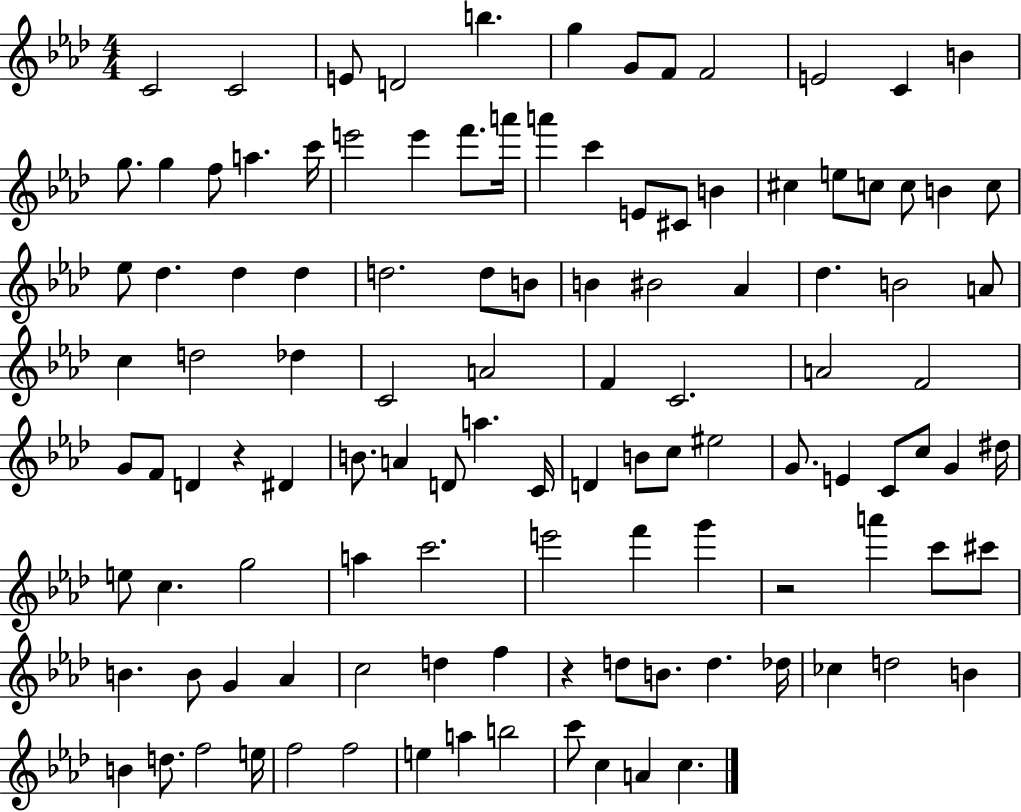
C4/h C4/h E4/e D4/h B5/q. G5/q G4/e F4/e F4/h E4/h C4/q B4/q G5/e. G5/q F5/e A5/q. C6/s E6/h E6/q F6/e. A6/s A6/q C6/q E4/e C#4/e B4/q C#5/q E5/e C5/e C5/e B4/q C5/e Eb5/e Db5/q. Db5/q Db5/q D5/h. D5/e B4/e B4/q B#4/h Ab4/q Db5/q. B4/h A4/e C5/q D5/h Db5/q C4/h A4/h F4/q C4/h. A4/h F4/h G4/e F4/e D4/q R/q D#4/q B4/e. A4/q D4/e A5/q. C4/s D4/q B4/e C5/e E#5/h G4/e. E4/q C4/e C5/e G4/q D#5/s E5/e C5/q. G5/h A5/q C6/h. E6/h F6/q G6/q R/h A6/q C6/e C#6/e B4/q. B4/e G4/q Ab4/q C5/h D5/q F5/q R/q D5/e B4/e. D5/q. Db5/s Cb5/q D5/h B4/q B4/q D5/e. F5/h E5/s F5/h F5/h E5/q A5/q B5/h C6/e C5/q A4/q C5/q.